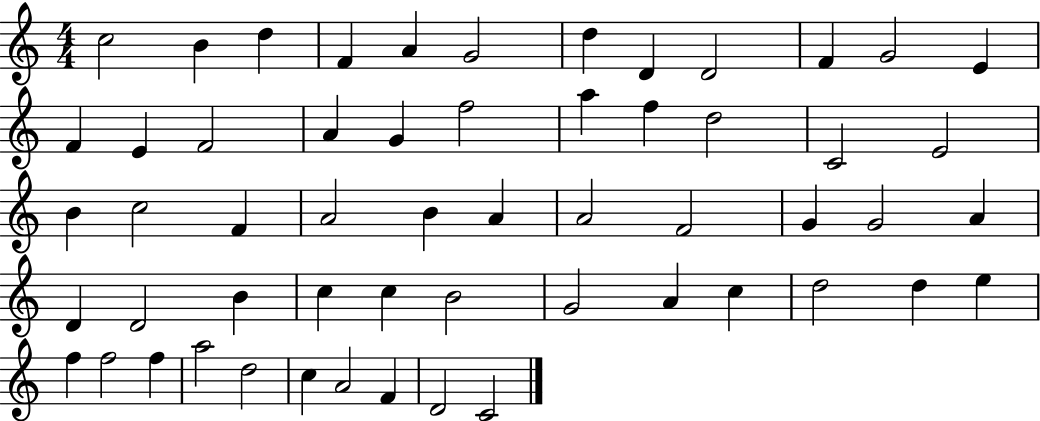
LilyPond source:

{
  \clef treble
  \numericTimeSignature
  \time 4/4
  \key c \major
  c''2 b'4 d''4 | f'4 a'4 g'2 | d''4 d'4 d'2 | f'4 g'2 e'4 | \break f'4 e'4 f'2 | a'4 g'4 f''2 | a''4 f''4 d''2 | c'2 e'2 | \break b'4 c''2 f'4 | a'2 b'4 a'4 | a'2 f'2 | g'4 g'2 a'4 | \break d'4 d'2 b'4 | c''4 c''4 b'2 | g'2 a'4 c''4 | d''2 d''4 e''4 | \break f''4 f''2 f''4 | a''2 d''2 | c''4 a'2 f'4 | d'2 c'2 | \break \bar "|."
}